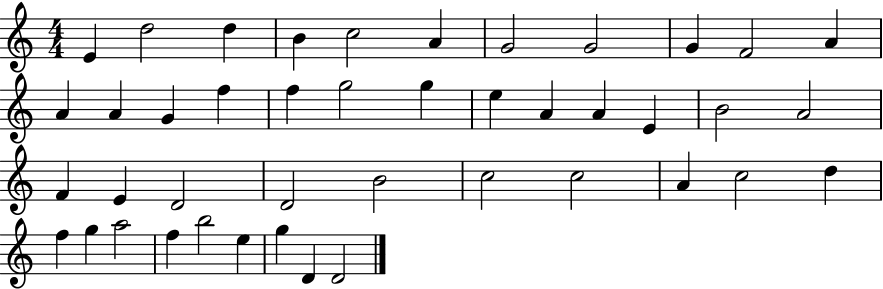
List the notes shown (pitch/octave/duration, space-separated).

E4/q D5/h D5/q B4/q C5/h A4/q G4/h G4/h G4/q F4/h A4/q A4/q A4/q G4/q F5/q F5/q G5/h G5/q E5/q A4/q A4/q E4/q B4/h A4/h F4/q E4/q D4/h D4/h B4/h C5/h C5/h A4/q C5/h D5/q F5/q G5/q A5/h F5/q B5/h E5/q G5/q D4/q D4/h